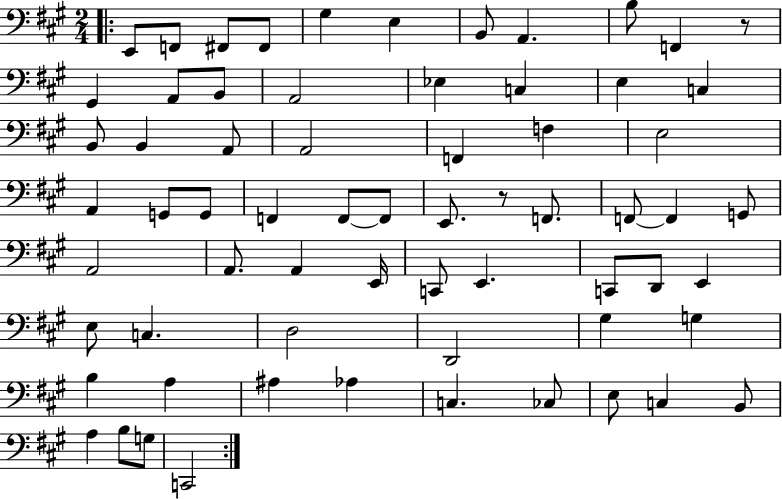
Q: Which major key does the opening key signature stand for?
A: A major